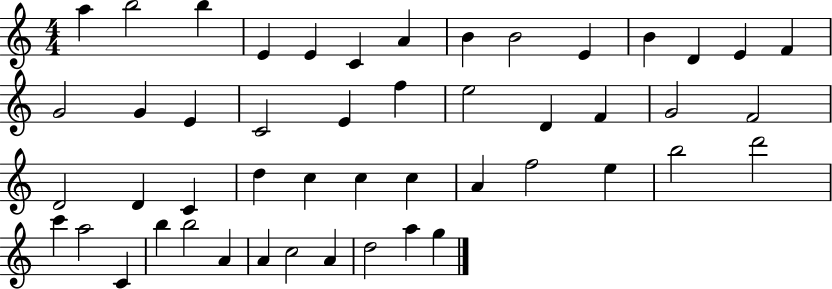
A5/q B5/h B5/q E4/q E4/q C4/q A4/q B4/q B4/h E4/q B4/q D4/q E4/q F4/q G4/h G4/q E4/q C4/h E4/q F5/q E5/h D4/q F4/q G4/h F4/h D4/h D4/q C4/q D5/q C5/q C5/q C5/q A4/q F5/h E5/q B5/h D6/h C6/q A5/h C4/q B5/q B5/h A4/q A4/q C5/h A4/q D5/h A5/q G5/q